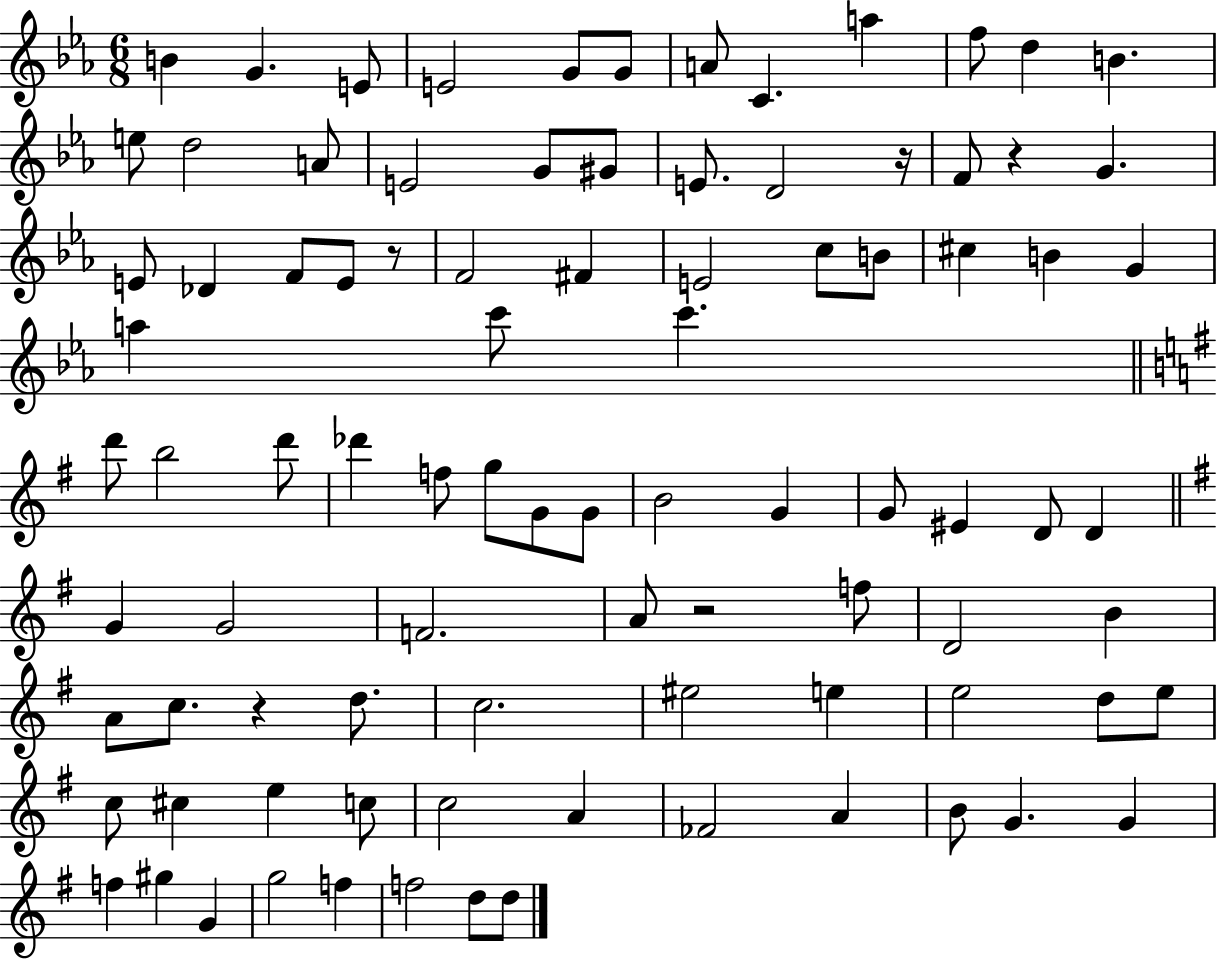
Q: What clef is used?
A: treble